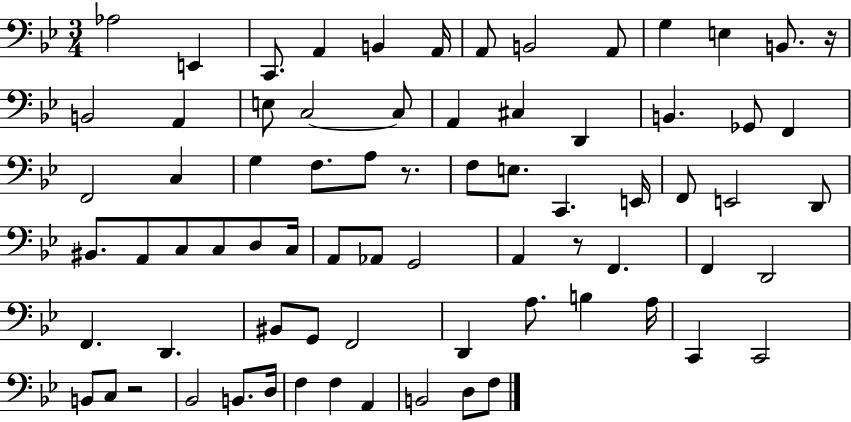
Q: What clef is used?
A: bass